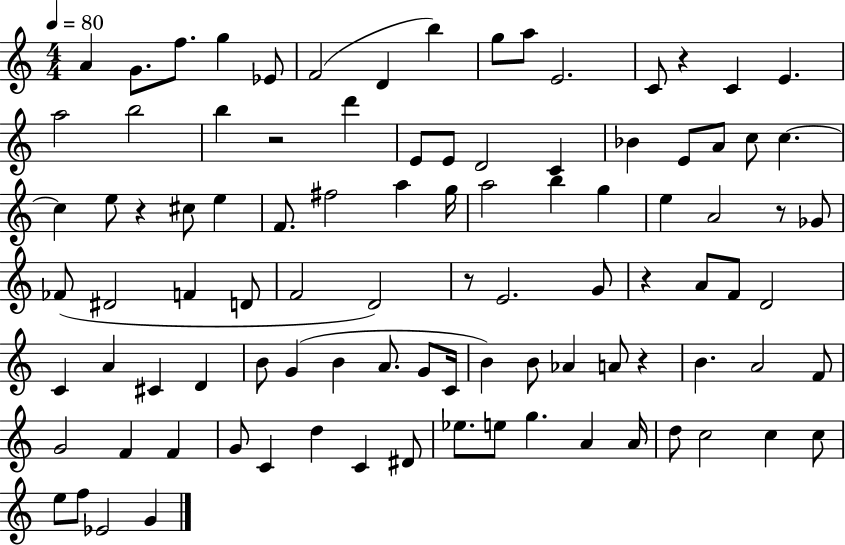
A4/q G4/e. F5/e. G5/q Eb4/e F4/h D4/q B5/q G5/e A5/e E4/h. C4/e R/q C4/q E4/q. A5/h B5/h B5/q R/h D6/q E4/e E4/e D4/h C4/q Bb4/q E4/e A4/e C5/e C5/q. C5/q E5/e R/q C#5/e E5/q F4/e. F#5/h A5/q G5/s A5/h B5/q G5/q E5/q A4/h R/e Gb4/e Fb4/e D#4/h F4/q D4/e F4/h D4/h R/e E4/h. G4/e R/q A4/e F4/e D4/h C4/q A4/q C#4/q D4/q B4/e G4/q B4/q A4/e. G4/e C4/s B4/q B4/e Ab4/q A4/e R/q B4/q. A4/h F4/e G4/h F4/q F4/q G4/e C4/q D5/q C4/q D#4/e Eb5/e. E5/e G5/q. A4/q A4/s D5/e C5/h C5/q C5/e E5/e F5/e Eb4/h G4/q